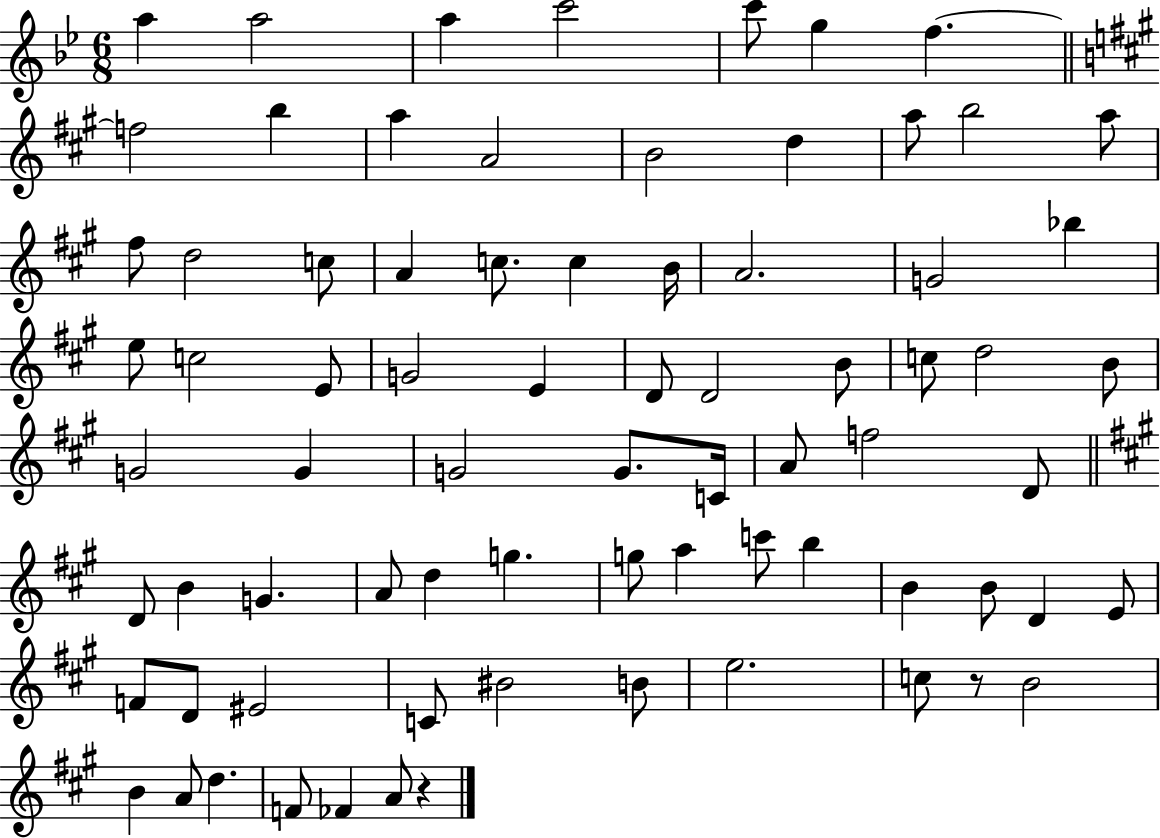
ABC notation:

X:1
T:
M:6/8
L:1/8
K:Bb
a2 a4 | a2 c'4 | c' g2 f3- ||
K:A
=f4 b2 | a2 A4 | B4 d2 | a b4 a |
f d4 =c | A2 =c3/2 =c2 B/2 | A6 | =G4 _b2 |
e =c4 E | =G4 E2 | D D4 B | =c d4 B |
=G4 =G2 | =G4 =G3/2 =C/2 | A =f4 D ||
K:A
D B2 =G3 | A d2 =g3 | =g a2 =c' b2 | B2 B D2 E |
=F D ^E4 | =C ^B4 =B | e6 | =c z B4 |
B2 A d3 | =F _F2 A z2 |]